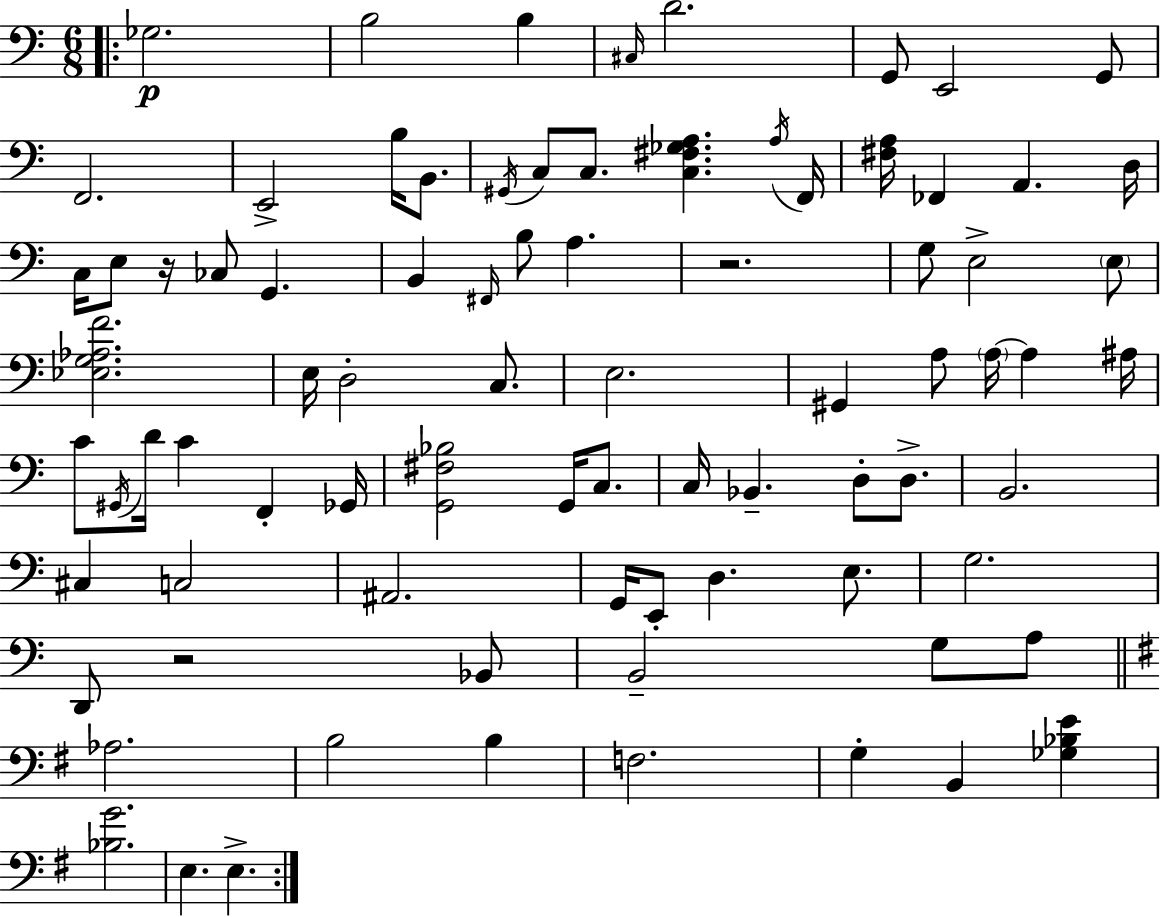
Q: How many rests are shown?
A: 3